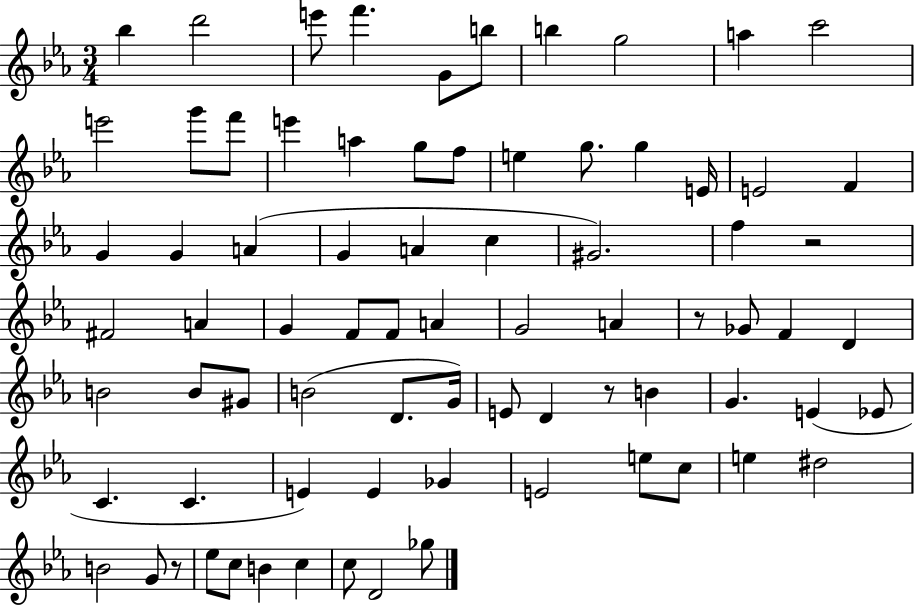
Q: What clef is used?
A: treble